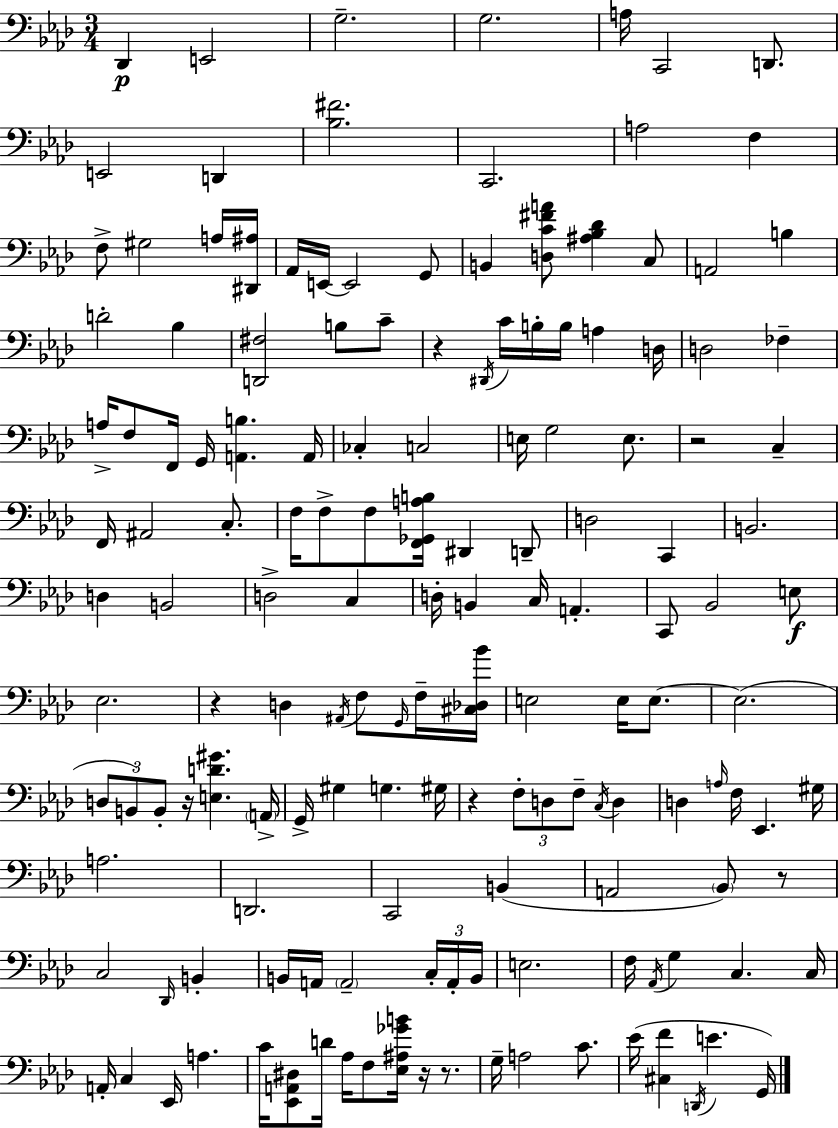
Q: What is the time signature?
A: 3/4